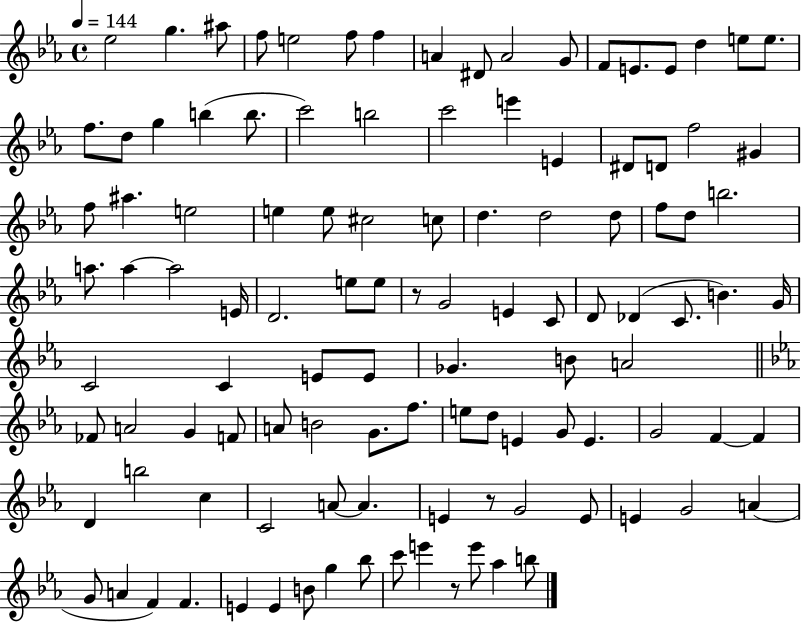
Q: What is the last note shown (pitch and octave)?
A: B5